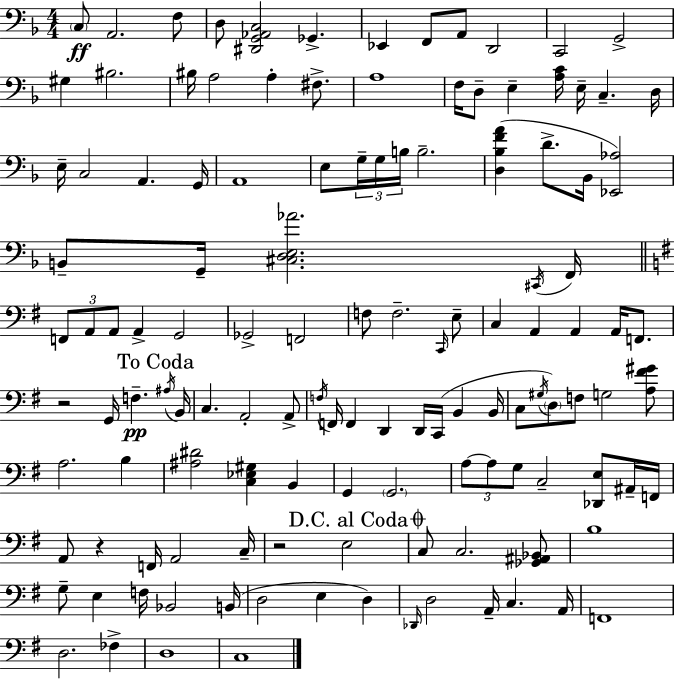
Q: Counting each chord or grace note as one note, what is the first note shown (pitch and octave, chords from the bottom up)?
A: C3